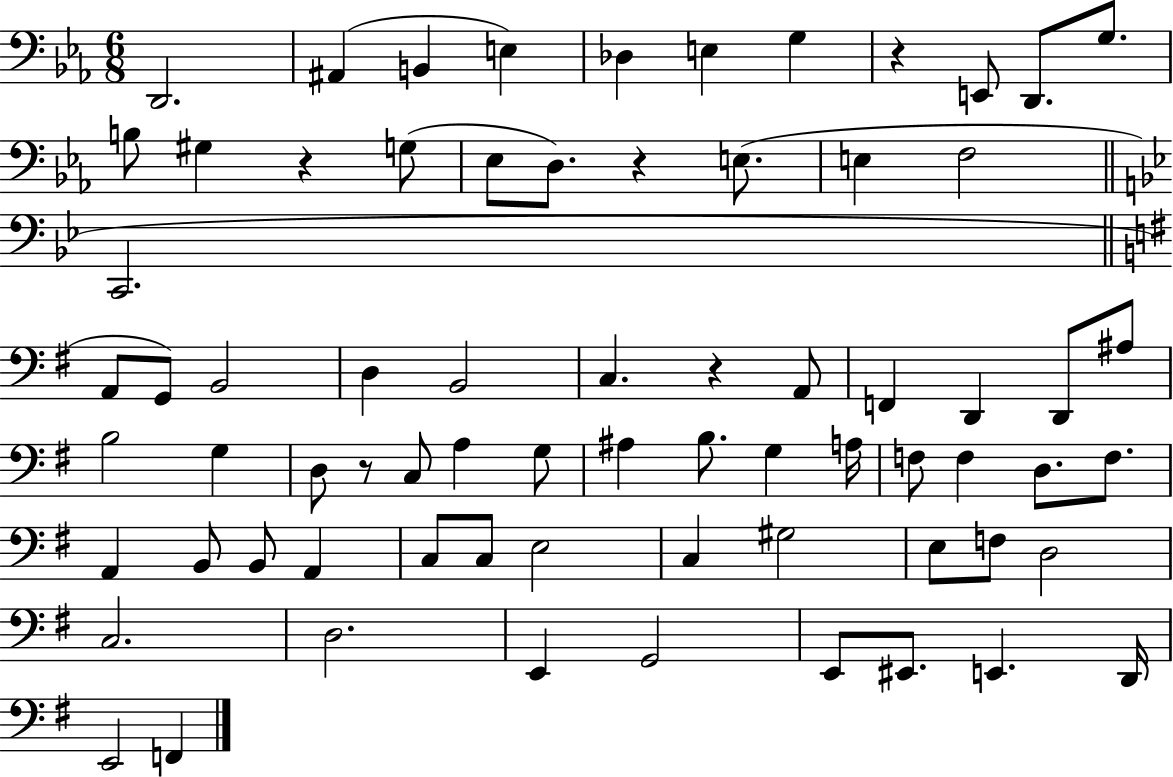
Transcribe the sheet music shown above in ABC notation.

X:1
T:
M:6/8
L:1/8
K:Eb clef=bass
D,,6 | (^A,,2 =B,,2 =E,2) | _D,2 =E,2 G,2 | z2 =E,, D,,3/2 G,3/2 |
=B, ^G,2 z2 (=G, | E, D,3/2) z2 (=E,3/2 | =E,2 F,4 ||
K:Bb clef=bass
C,,6 ||
K:G clef=bass
A,, G,,) B,,4 | D,2 B,,4 | C,3 z2 A,, | =F,,2 D,,2 D,, ^A, |
B,4 G,2 | D, z C, A,2 G, | ^A,2 B,3/2 G,2 =A,/2 | =F, =F,2 D,3/2 =F,3/2 |
A,,2 B,, B,, A,,2 | C, C, E,4 | C,2 ^G,4 | E, =F, D,4 |
C,6 | D,6 | E,,2 G,,4 | E,, ^E,,3/2 =E,,3 D,,/2 |
E,,4 =F,,2 |]